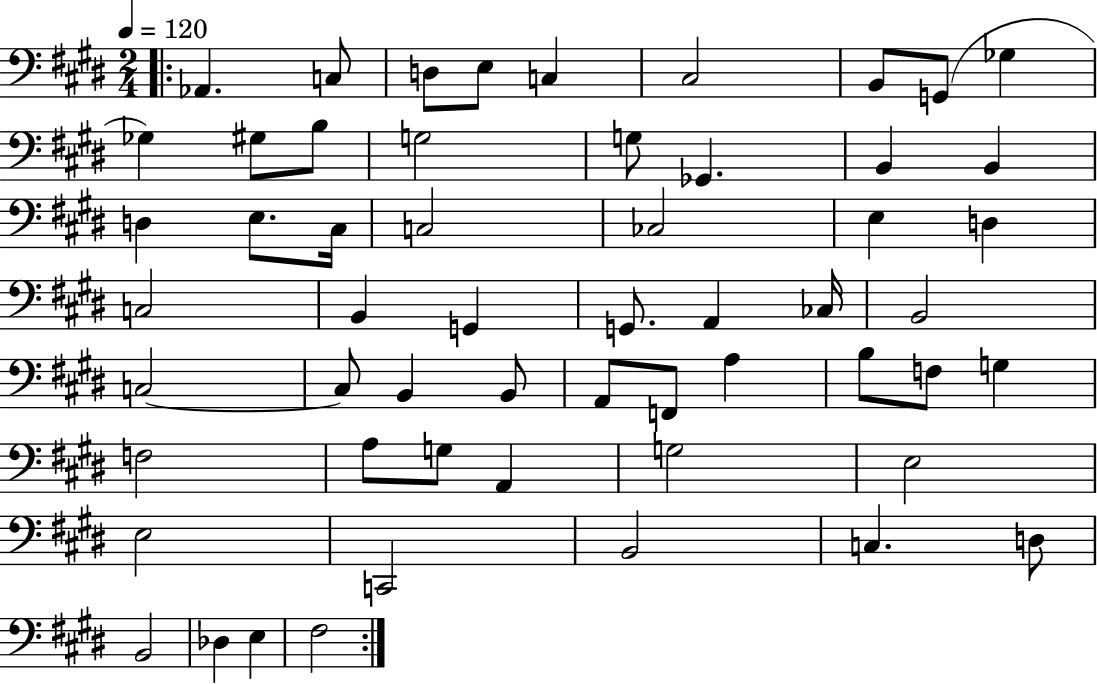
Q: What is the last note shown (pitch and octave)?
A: F#3